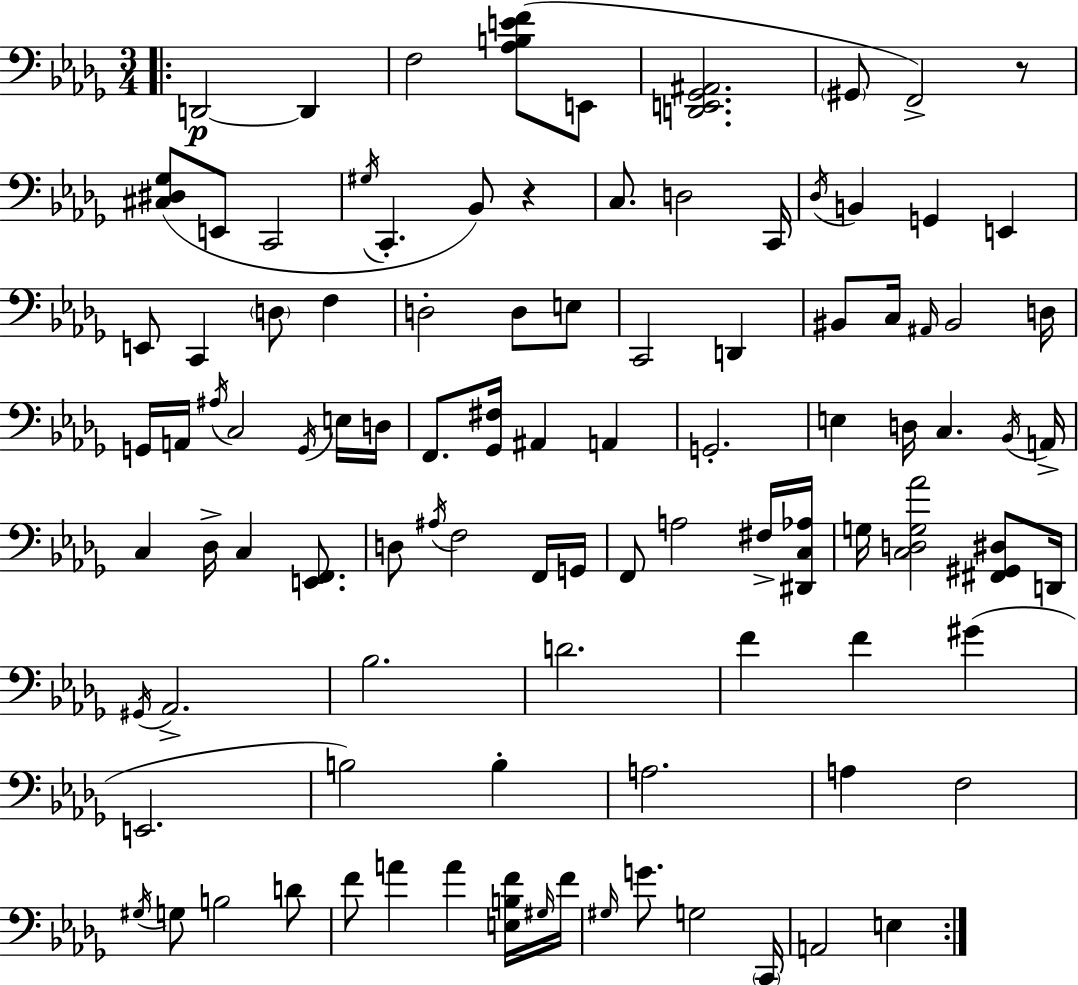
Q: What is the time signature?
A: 3/4